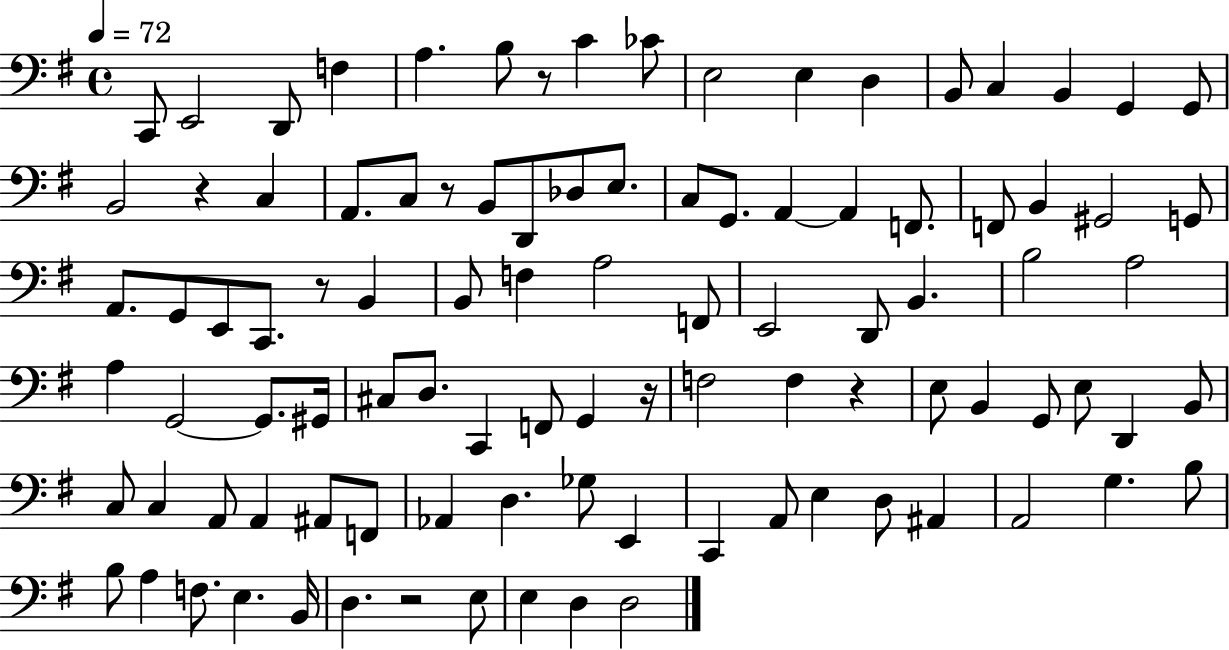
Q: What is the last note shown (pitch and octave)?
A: D3